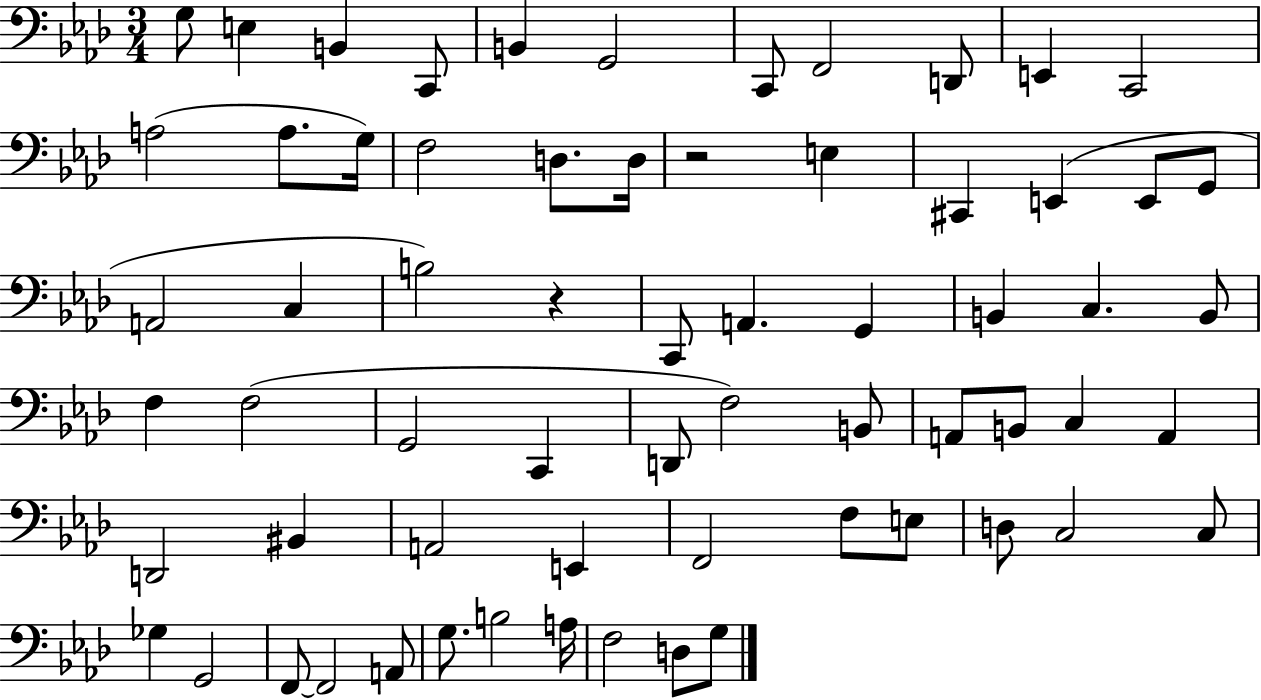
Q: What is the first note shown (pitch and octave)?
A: G3